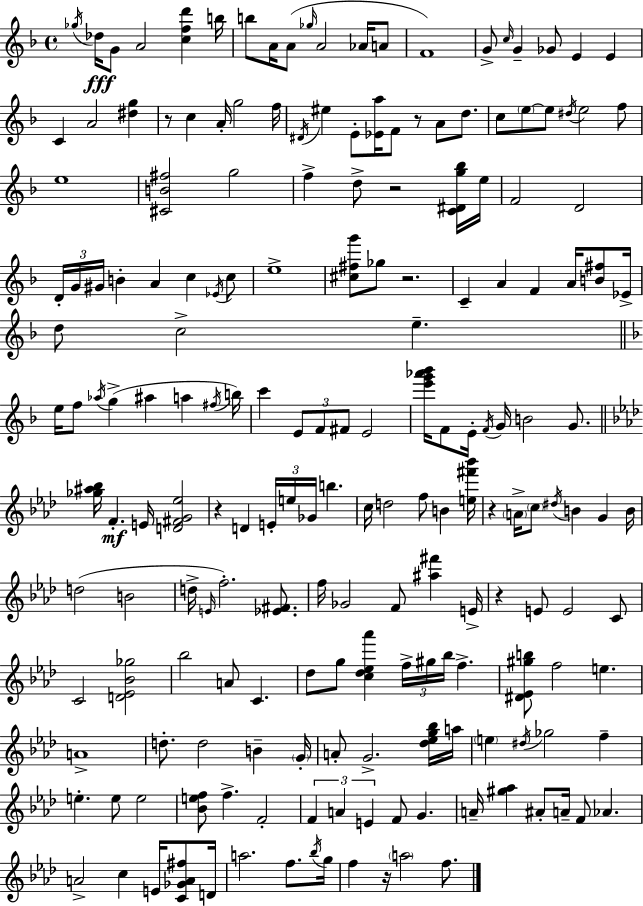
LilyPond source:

{
  \clef treble
  \time 4/4
  \defaultTimeSignature
  \key f \major
  \acciaccatura { ges''16 }\fff des''16 g'8 a'2 <c'' f'' d'''>4 b''16 | b''8 a'16 a'8( \grace { ges''16 } a'2 aes'16 a'8 | f'1) | g'8-> \grace { c''16 } g'4-- ges'8 e'4 e'4 | \break c'4 a'2 <dis'' g''>4 | r8 c''4 a'16-. g''2 f''16 | \acciaccatura { dis'16 } eis''4 e'8-. <ees' a''>16 f'8 r8 a'8 d''8. | c''8 \parenthesize e''8~ e''8 \acciaccatura { dis''16 } e''2 f''8 | \break e''1 | <cis' b' fis''>2 g''2 | f''4-> d''8-> r2 <c' dis' g'' bes''>16 e''16 | f'2 d'2 | \break \tuplet 3/2 { d'16-. g'16 gis'16 } b'4-. a'4 c''4 \acciaccatura { ees'16 } c''8 | e''1-> | <cis'' fis'' g'''>8 ges''8 r2. | c'4-- a'4 f'4 a'16 <b' fis''>8 ees'16-> | \break d''8 c''2-> e''4.-- | \bar "||" \break \key f \major e''16 f''8 \acciaccatura { aes''16 } g''4->( ais''4 a''4 \acciaccatura { fis''16 } b''16) | c'''4 \tuplet 3/2 { e'8 f'8 fis'8 } e'2 | <e''' g''' aes''' bes'''>16 f'8 e'16-. \acciaccatura { f'16 } g'16 b'2 g'8. | \bar "||" \break \key aes \major <ges'' ais'' bes''>16 f'4.-.\mf e'16 <d' fis' g' ees''>2 | r4 d'4 \tuplet 3/2 { e'16-. e''16 ges'16 } b''4. | c''16 d''2 f''8 b'4 <e'' fis''' bes'''>16 | r4 \parenthesize a'16-> \parenthesize c''8 \acciaccatura { dis''16 } b'4 g'4 b'16 | \break d''2( b'2 | d''16-> \grace { e'16 }) f''2.-. <ees' fis'>8. | f''16 ges'2 f'8 <ais'' fis'''>4 e'16-> | r4 e'8 e'2 c'8 | \break c'2 <d' ees' bes' ges''>2 | bes''2 a'8 c'4. | des''8 g''8 <c'' des'' ees'' aes'''>4 \tuplet 3/2 { f''16-> gis''16 bes''16 } f''4.-> | <dis' ees' gis'' b''>8 f''2 e''4. | \break a'1-> | d''8.-. d''2 b'4-- \parenthesize g'16-. | a'8-. g'2.-> <des'' ees'' g'' bes''>16 a''16 | \parenthesize e''4 \acciaccatura { dis''16 } ges''2 f''4-- | \break e''4.-. e''8 e''2 | <bes' e'' f''>8 f''4.-> f'2-. | \tuplet 3/2 { f'4 a'4 e'4 } f'8 g'4. | a'16-- <gis'' aes''>4 ais'8-. a'16-- f'8 aes'4. | \break a'2-> c''4 e'16 <c' ges' a' fis''>8 d'16 | a''2. f''8. \acciaccatura { bes''16 } g''16 | f''4 r16 \parenthesize a''2 f''8. | \bar "|."
}